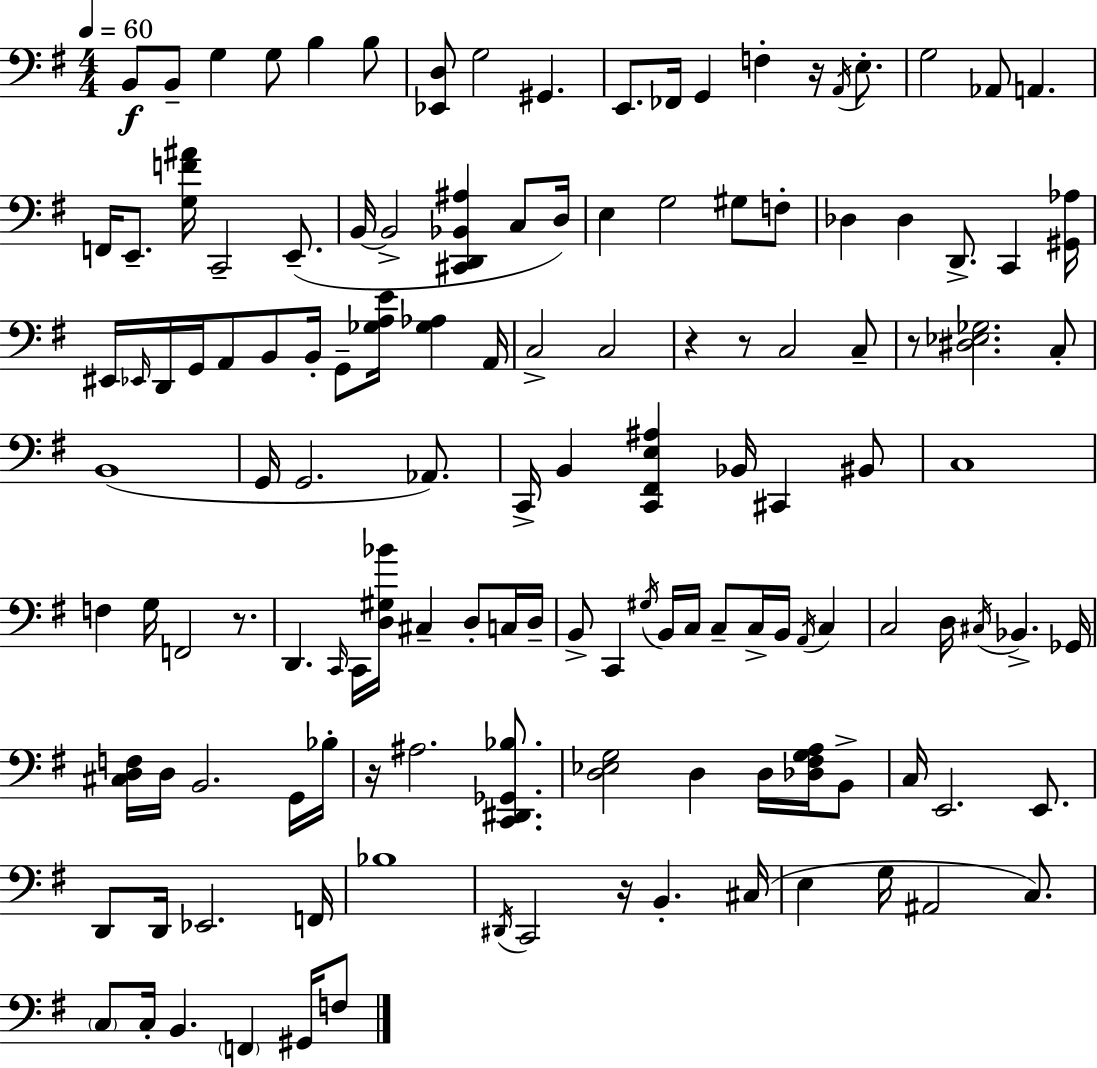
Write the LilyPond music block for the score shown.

{
  \clef bass
  \numericTimeSignature
  \time 4/4
  \key e \minor
  \tempo 4 = 60
  b,8\f b,8-- g4 g8 b4 b8 | <ees, d>8 g2 gis,4. | e,8. fes,16 g,4 f4-. r16 \acciaccatura { a,16 } e8.-. | g2 aes,8 a,4. | \break f,16 e,8.-- <g f' ais'>16 c,2-- e,8.--( | b,16~ b,2-> <cis, d, bes, ais>4 c8 d16) | e4 g2 gis8 f8-. | des4 des4 d,8.-> c,4 <gis, aes>16 | \break eis,16 \grace { ees,16 } d,16 g,16 a,8 b,8 b,16-. g,8-- <ges a e'>16 <ges aes>4 a,16 | c2-> c2 | r4 r8 c2 c8-- | r8 <dis ees ges>2. c8-. | \break b,1( | g,16 g,2. aes,8.) | c,16-> b,4 <c, fis, e ais>4 bes,16 cis,4 bis,8 | c1 | \break f4 g16 f,2 r8. | d,4. \grace { c,16 } c,16 <d gis bes'>16 cis4-- d8-. c16 d16-- | b,8-> c,4 \acciaccatura { gis16 } b,16 c16 c8-- c16-> b,16 \acciaccatura { a,16 } c4 | c2 d16 \acciaccatura { cis16 } bes,4.-> ges,16 | \break <cis d f>16 d16 b,2. g,16 bes16-. | r16 ais2. <c, dis, ges, bes>8. | <d ees g>2 d4 d16 <des fis g a>16 b,8-> | c16 e,2. e,8. | \break d,8 d,16 ees,2. f,16 | bes1 | \acciaccatura { dis,16 } c,2 r16 b,4.-. cis16( | e4 g16 ais,2 c8.) | \break \parenthesize c8 c16-. b,4. \parenthesize f,4 gis,16 f8 | \bar "|."
}